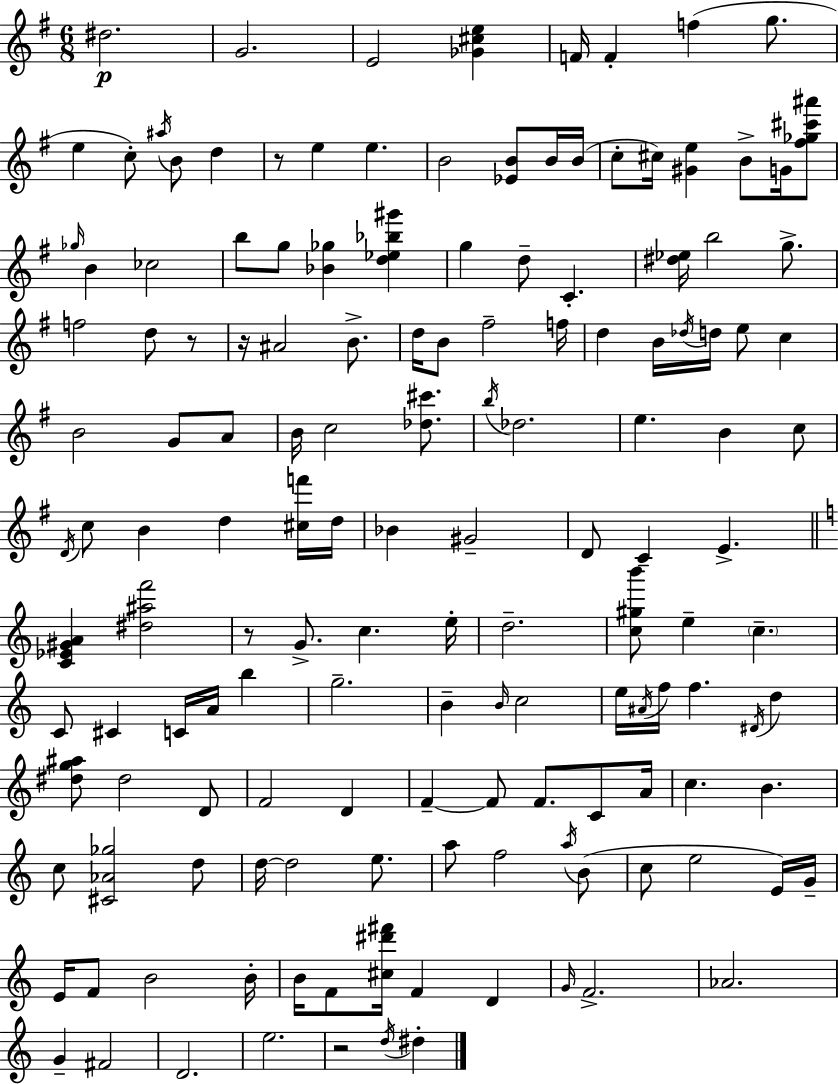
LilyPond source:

{
  \clef treble
  \numericTimeSignature
  \time 6/8
  \key g \major
  dis''2.\p | g'2. | e'2 <ges' cis'' e''>4 | f'16 f'4-. f''4( g''8. | \break e''4 c''8-.) \acciaccatura { ais''16 } b'8 d''4 | r8 e''4 e''4. | b'2 <ees' b'>8 b'16 b'16( | c''8-. cis''16) <gis' e''>4 b'8-> g'16 <fis'' ges'' cis''' ais'''>8 | \break \grace { ges''16 } b'4 ces''2 | b''8 g''8 <bes' ges''>4 <d'' ees'' bes'' gis'''>4 | g''4 d''8-- c'4.-. | <dis'' ees''>16 b''2 g''8.-> | \break f''2 d''8 r8 | r16 ais'2 b'8.-> | d''16 b'8 fis''2-- f''16 | d''4 b'16 \acciaccatura { des''16 } d''16 e''8 c''4 | \break b'2 g'8 a'8 | b'16 c''2 <des'' cis'''>8. | \acciaccatura { b''16 } des''2. | e''4. b'4 c''8 | \break \acciaccatura { d'16 } c''8 b'4 d''4 <cis'' f'''>16 d''16 | bes'4 gis'2-- | d'8 c'4-- e'4.-> | \bar "||" \break \key c \major <c' ees' gis' a'>4 <dis'' ais'' f'''>2 | r8 g'8.-> c''4. e''16-. | d''2.-- | <c'' gis'' b'''>8 e''4-- \parenthesize c''4.-- | \break c'8 cis'4 c'16 a'16 b''4 | g''2.-- | b'4-- \grace { b'16 } c''2 | e''16 \acciaccatura { ais'16 } f''16 f''4. \acciaccatura { dis'16 } d''4 | \break <dis'' g'' ais''>8 dis''2 d'8 | f'2 d'4 | f'4--~ f'8 f'8. c'8 a'16 | c''4. b'4. | \break c''8 <cis' aes' ges''>2 d''8 | d''16~ d''2 e''8. | a''8 f''2 \acciaccatura { a''16 } b'8( | c''8 e''2 e'16) g'16-- | \break e'16 f'8 b'2 b'16-. | b'16 f'8 <cis'' dis''' fis'''>16 f'4 d'4 | \grace { g'16 } f'2.-> | aes'2. | \break g'4-- fis'2 | d'2. | e''2. | r2 \acciaccatura { d''16 } dis''4-. | \break \bar "|."
}